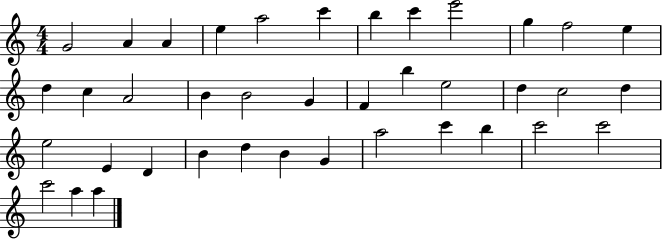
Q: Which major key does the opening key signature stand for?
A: C major